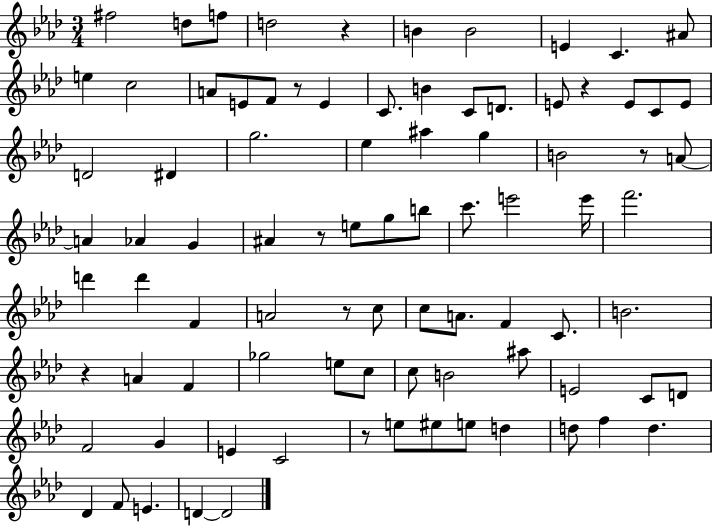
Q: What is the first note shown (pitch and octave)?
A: F#5